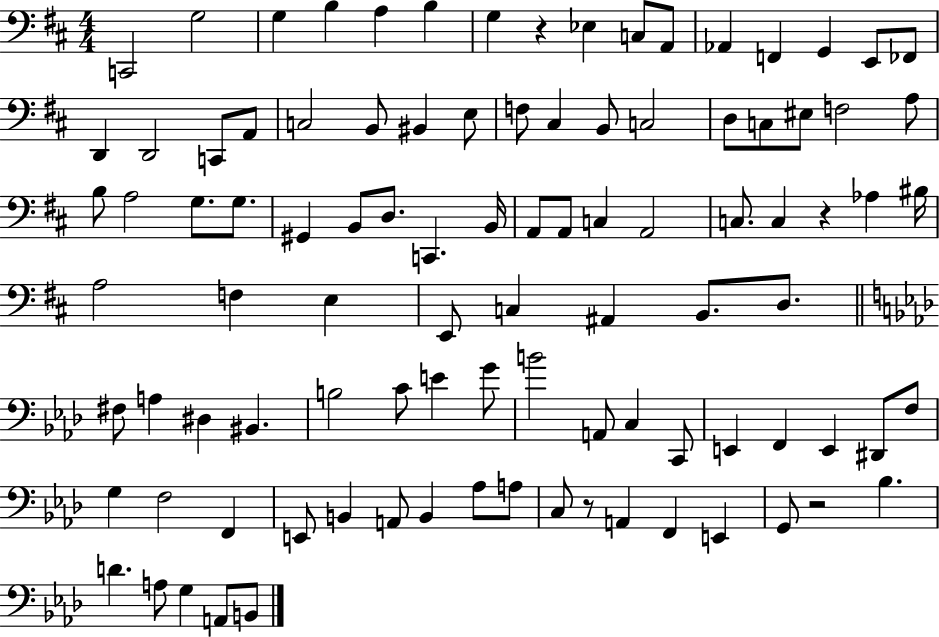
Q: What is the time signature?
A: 4/4